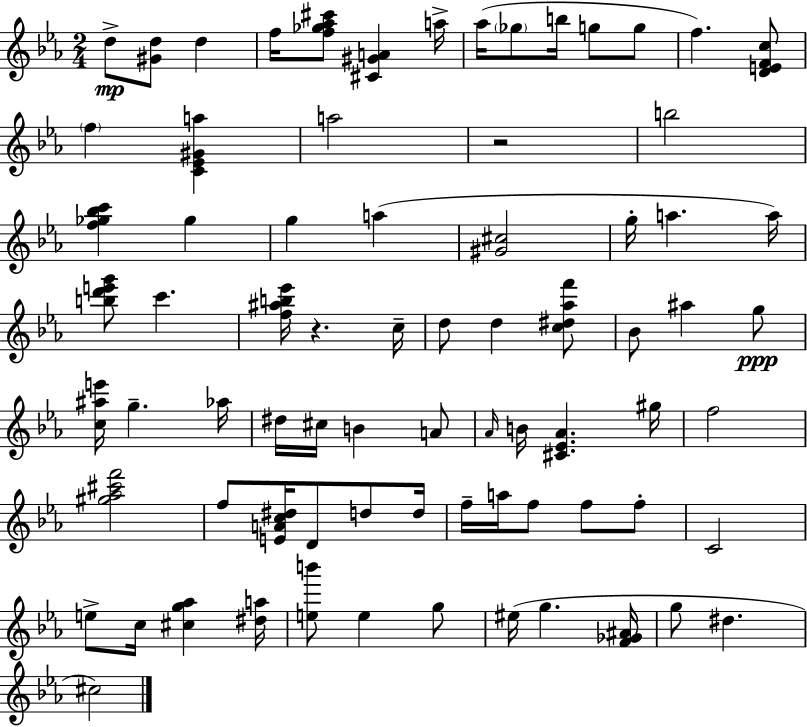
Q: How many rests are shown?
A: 2